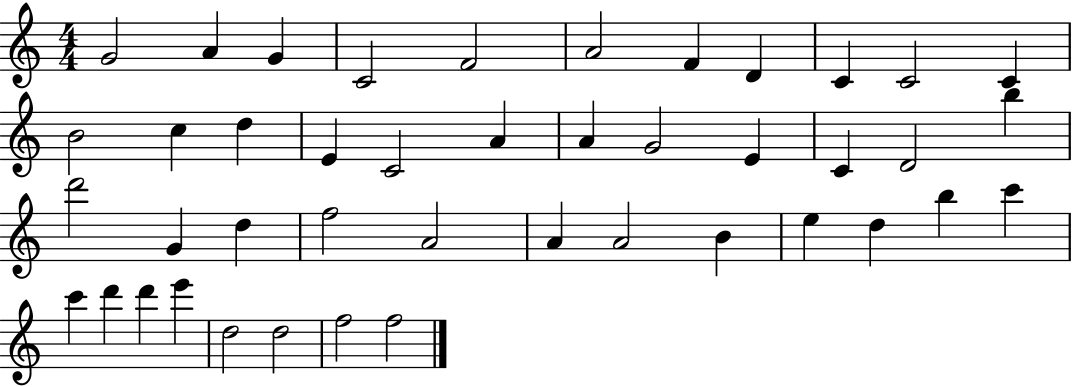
{
  \clef treble
  \numericTimeSignature
  \time 4/4
  \key c \major
  g'2 a'4 g'4 | c'2 f'2 | a'2 f'4 d'4 | c'4 c'2 c'4 | \break b'2 c''4 d''4 | e'4 c'2 a'4 | a'4 g'2 e'4 | c'4 d'2 b''4 | \break d'''2 g'4 d''4 | f''2 a'2 | a'4 a'2 b'4 | e''4 d''4 b''4 c'''4 | \break c'''4 d'''4 d'''4 e'''4 | d''2 d''2 | f''2 f''2 | \bar "|."
}